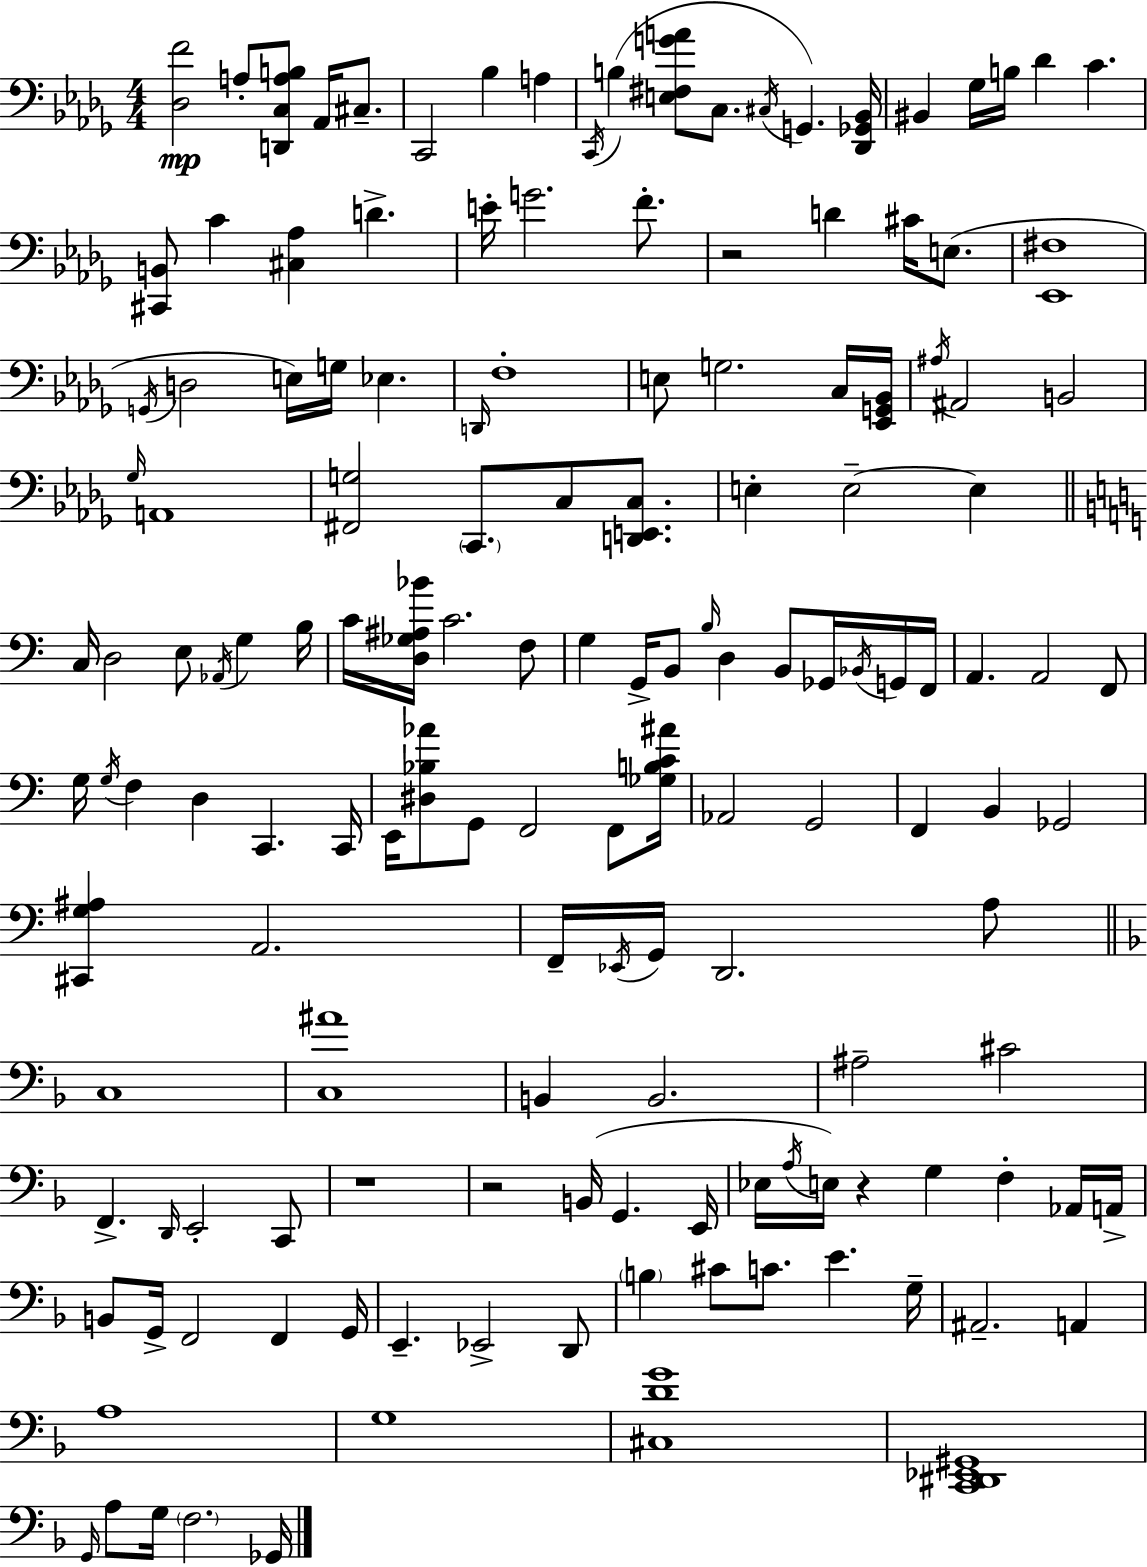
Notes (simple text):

[Db3,F4]/h A3/e [D2,C3,A3,B3]/e Ab2/s C#3/e. C2/h Bb3/q A3/q {C2/s} B3/q [E3,F#3,G4,A4]/e C3/e. {C#3/s} G2/q. [Db2,Gb2,Bb2]/s B#2/q Gb3/s B3/s Db4/q C4/q. [C#2,B2]/e C4/q [C#3,Ab3]/q D4/q. E4/s G4/h. F4/e. R/h D4/q C#4/s E3/e. [Eb2,F#3]/w {G2/s} D3/h E3/s G3/s Eb3/q. {D2/s} F3/w E3/e G3/h. C3/s [Eb2,G2,Bb2]/s {A#3/s} A#2/h B2/h {Gb3/s} A2/w [F#2,G3]/h C2/e. C3/e [D2,E2,C3]/e. E3/q E3/h E3/q C3/s D3/h E3/e {Ab2/s} G3/q B3/s C4/s [D3,Gb3,A#3,Bb4]/s C4/h. F3/e G3/q G2/s B2/e {B3/s} D3/q B2/e Gb2/s {Bb2/s} G2/s F2/s A2/q. A2/h F2/e G3/s {G3/s} F3/q D3/q C2/q. C2/s E2/s [D#3,Bb3,Ab4]/e G2/e F2/h F2/e [Gb3,B3,C4,A#4]/s Ab2/h G2/h F2/q B2/q Gb2/h [C#2,G3,A#3]/q A2/h. F2/s {Eb2/s} G2/s D2/h. A3/e C3/w [C3,A#4]/w B2/q B2/h. A#3/h C#4/h F2/q. {D2/s} E2/h C2/e R/w R/h B2/s G2/q. E2/s Eb3/s {A3/s} E3/s R/q G3/q F3/q Ab2/s A2/s B2/e G2/s F2/h F2/q G2/s E2/q. Eb2/h D2/e B3/q C#4/e C4/e. E4/q. G3/s A#2/h. A2/q A3/w G3/w [C#3,D4,G4]/w [C2,D#2,Eb2,G#2]/w {G2/s} A3/e G3/s F3/h. Gb2/s